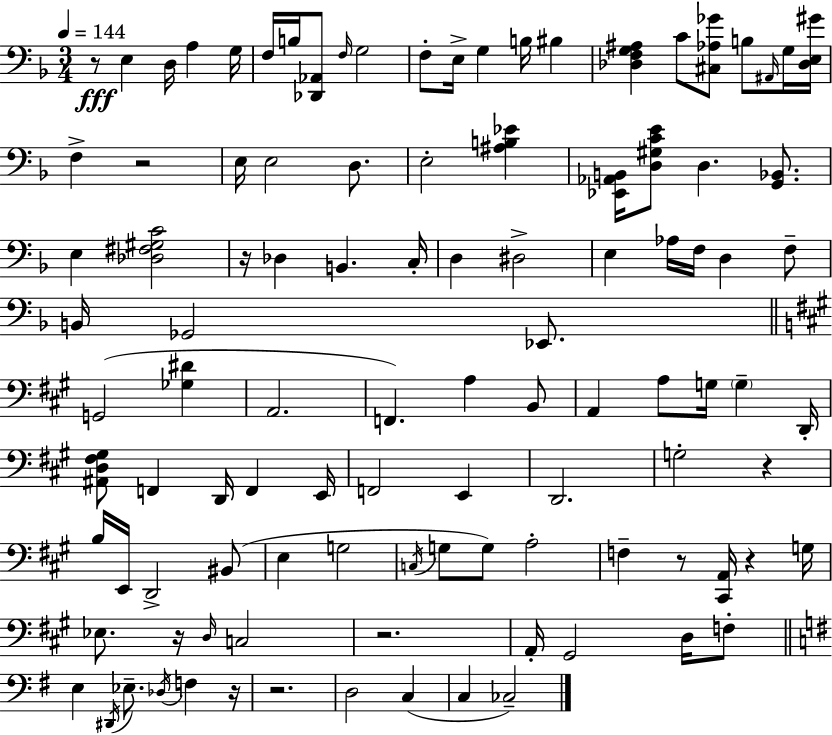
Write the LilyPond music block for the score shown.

{
  \clef bass
  \numericTimeSignature
  \time 3/4
  \key d \minor
  \tempo 4 = 144
  r8\fff e4 d16 a4 g16 | f16 b16 <des, aes,>8 \grace { f16 } g2 | f8-. e16-> g4 b16 bis4 | <des f g ais>4 c'8 <cis aes ges'>8 b8 \grace { ais,16 } g16 <des e gis'>16 | \break f4-> r2 | e16 e2 d8. | e2-. <ais b ees'>4 | <ees, aes, b,>16 <d gis c' e'>8 d4. <g, bes,>8. | \break e4 <des fis gis c'>2 | r16 des4 b,4. c16-. | d4 dis2-> | e4 aes16 f16 d4 f8-- | \break b,16 ges,2 ees,8. | \bar "||" \break \key a \major g,2( <ges dis'>4 | a,2. | f,4.) a4 b,8 | a,4 a8 g16 \parenthesize g4-- d,16-. | \break <ais, d fis gis>8 f,4 d,16 f,4 e,16 | f,2 e,4 | d,2. | g2-. r4 | \break b16 e,16 d,2-> bis,8( | e4 g2 | \acciaccatura { c16 } g8 g8) a2-. | f4-- r8 <cis, a,>16 r4 g16 | \break ees8. r16 \grace { d16 } c2 | r2. | a,16-. gis,2 d16 f8-. | \bar "||" \break \key g \major e4 \acciaccatura { dis,16 } ees8.-- \acciaccatura { des16 } f4 r16 | r2. | d2 c4( | c4 ces2--) | \break \bar "|."
}